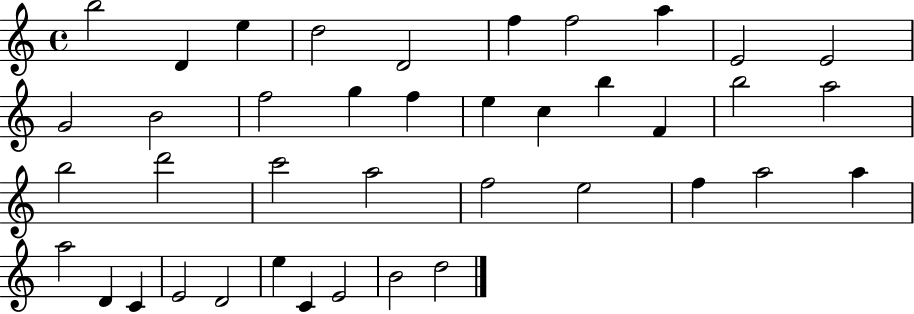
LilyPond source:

{
  \clef treble
  \time 4/4
  \defaultTimeSignature
  \key c \major
  b''2 d'4 e''4 | d''2 d'2 | f''4 f''2 a''4 | e'2 e'2 | \break g'2 b'2 | f''2 g''4 f''4 | e''4 c''4 b''4 f'4 | b''2 a''2 | \break b''2 d'''2 | c'''2 a''2 | f''2 e''2 | f''4 a''2 a''4 | \break a''2 d'4 c'4 | e'2 d'2 | e''4 c'4 e'2 | b'2 d''2 | \break \bar "|."
}